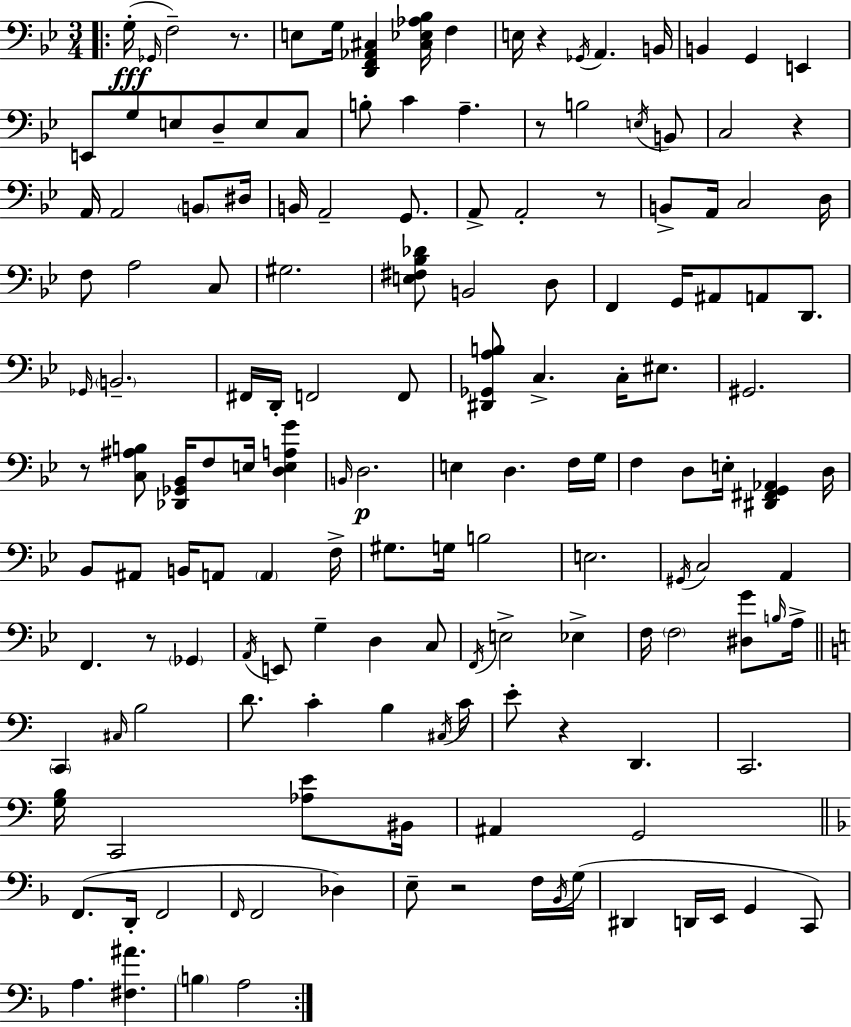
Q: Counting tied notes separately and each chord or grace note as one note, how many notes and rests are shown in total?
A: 153